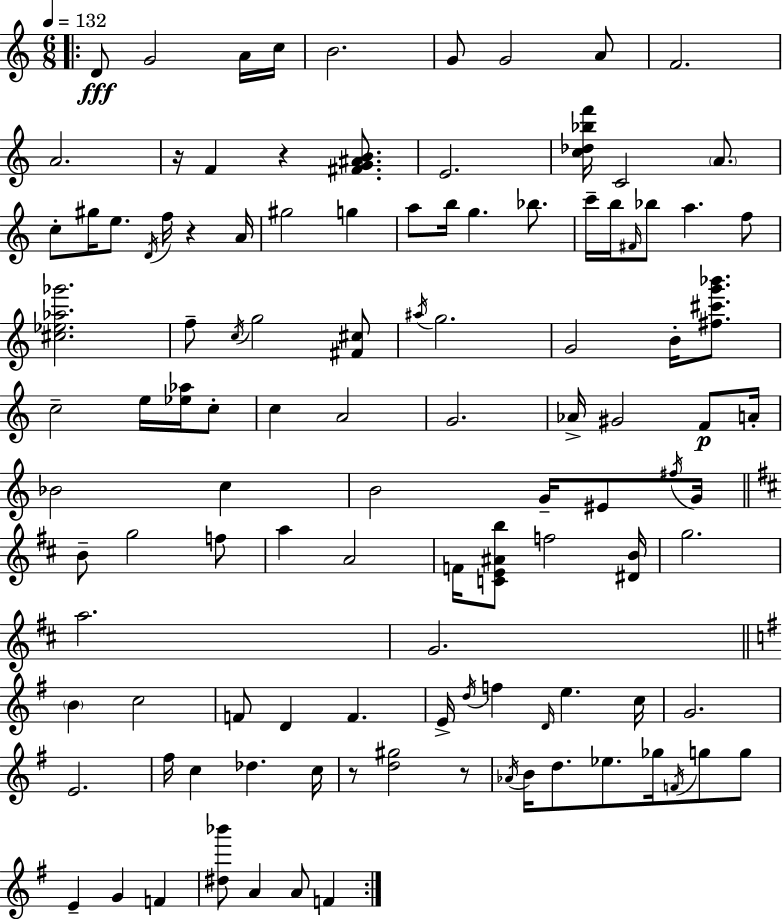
D4/e G4/h A4/s C5/s B4/h. G4/e G4/h A4/e F4/h. A4/h. R/s F4/q R/q [F#4,G4,A#4,B4]/e. E4/h. [C5,Db5,Bb5,F6]/s C4/h A4/e. C5/e G#5/s E5/e. {D4/s} F5/s R/q A4/s G#5/h G5/q A5/e B5/s G5/q. Bb5/e. C6/s B5/s {F#4/s} Bb5/e A5/q. F5/e [C#5,Eb5,Ab5,Gb6]/h. F5/e {C5/s} G5/h [F#4,C#5]/e {A#5/s} G5/h. G4/h B4/s [F#5,C#6,G6,Bb6]/e. C5/h E5/s [Eb5,Ab5]/s C5/e C5/q A4/h G4/h. Ab4/s G#4/h F4/e A4/s Bb4/h C5/q B4/h G4/s E#4/e {F#5/s} G4/s B4/e G5/h F5/e A5/q A4/h F4/s [C4,E4,A#4,B5]/e F5/h [D#4,B4]/s G5/h. A5/h. G4/h. B4/q C5/h F4/e D4/q F4/q. E4/s {D5/s} F5/q {D4/s} E5/q. C5/s G4/h. E4/h. F#5/s C5/q Db5/q. C5/s R/e [D5,G#5]/h R/e {Ab4/s} B4/s D5/e. Eb5/e. Gb5/s {F4/s} G5/e G5/e E4/q G4/q F4/q [D#5,Bb6]/e A4/q A4/e F4/q